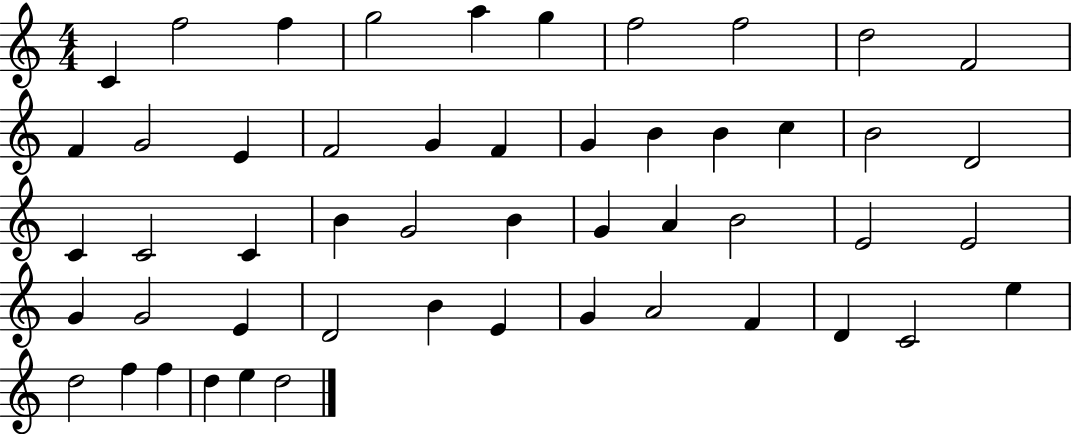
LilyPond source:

{
  \clef treble
  \numericTimeSignature
  \time 4/4
  \key c \major
  c'4 f''2 f''4 | g''2 a''4 g''4 | f''2 f''2 | d''2 f'2 | \break f'4 g'2 e'4 | f'2 g'4 f'4 | g'4 b'4 b'4 c''4 | b'2 d'2 | \break c'4 c'2 c'4 | b'4 g'2 b'4 | g'4 a'4 b'2 | e'2 e'2 | \break g'4 g'2 e'4 | d'2 b'4 e'4 | g'4 a'2 f'4 | d'4 c'2 e''4 | \break d''2 f''4 f''4 | d''4 e''4 d''2 | \bar "|."
}